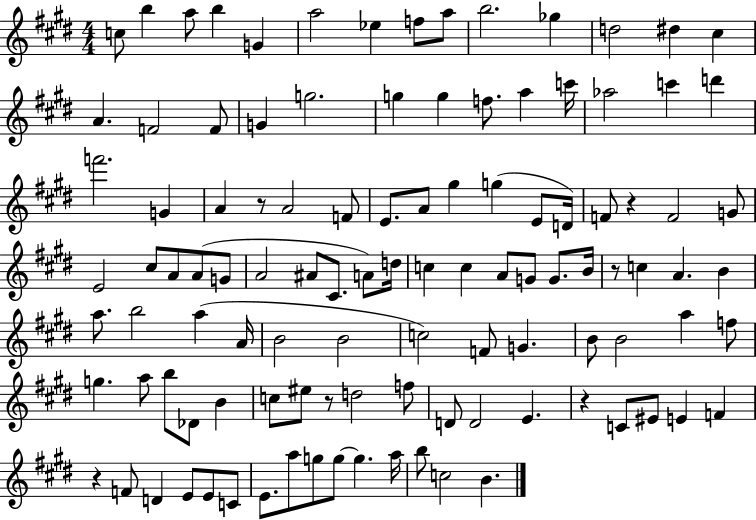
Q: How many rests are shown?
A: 6